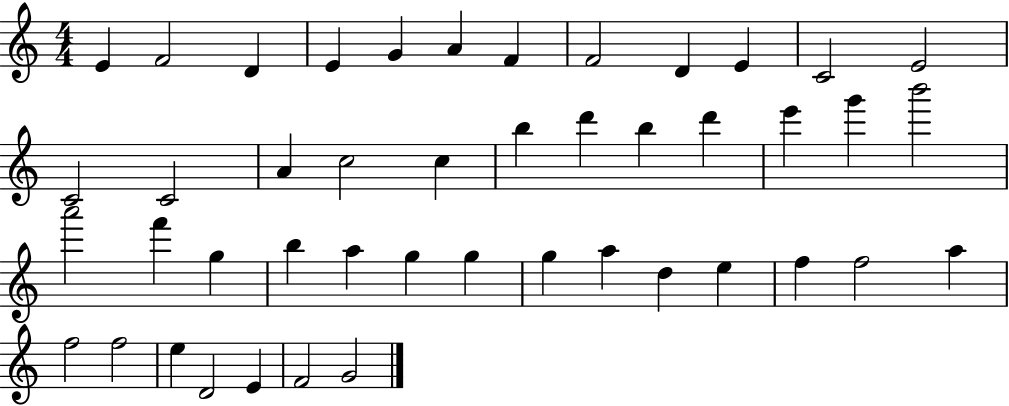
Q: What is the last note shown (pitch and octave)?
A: G4